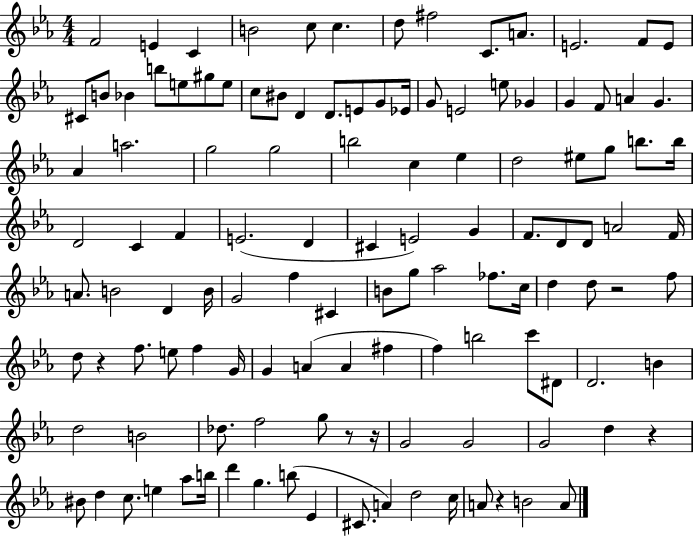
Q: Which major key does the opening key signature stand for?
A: Eb major